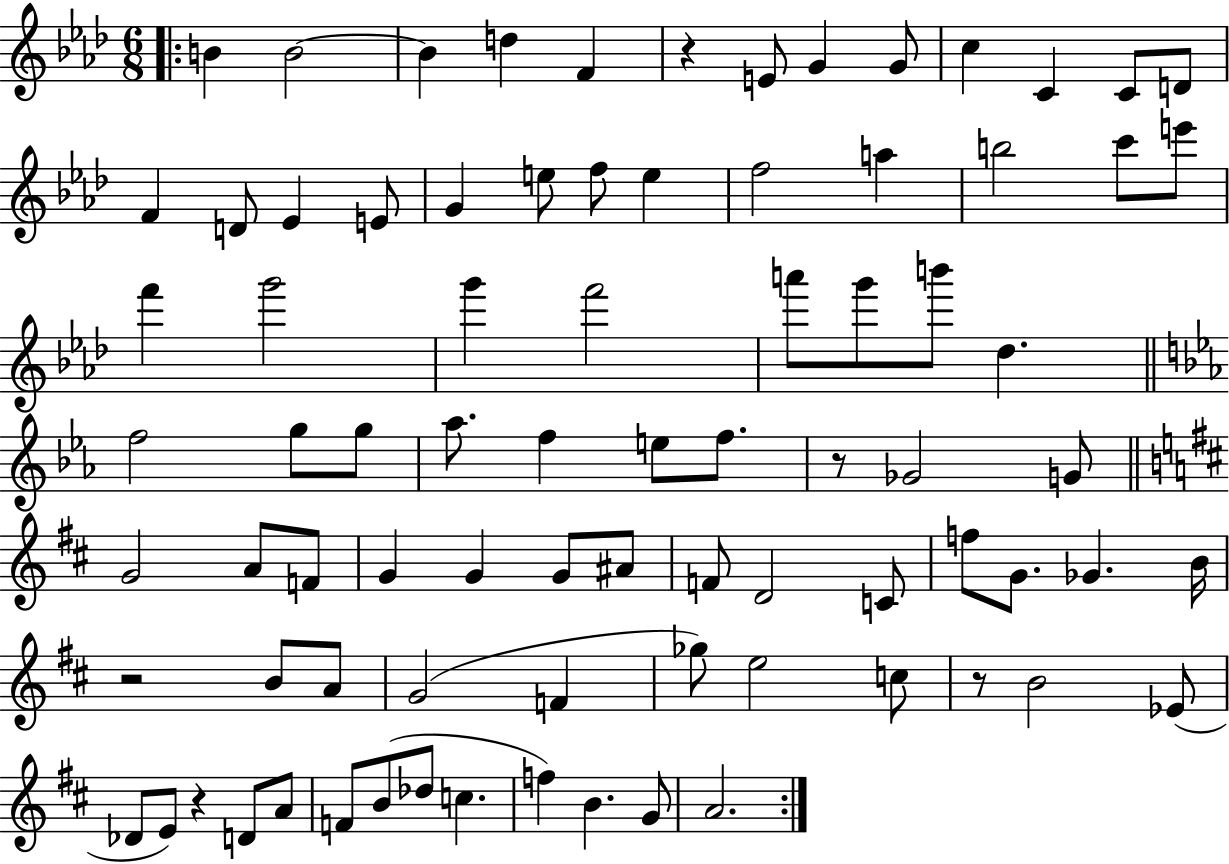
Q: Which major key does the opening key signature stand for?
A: Ab major